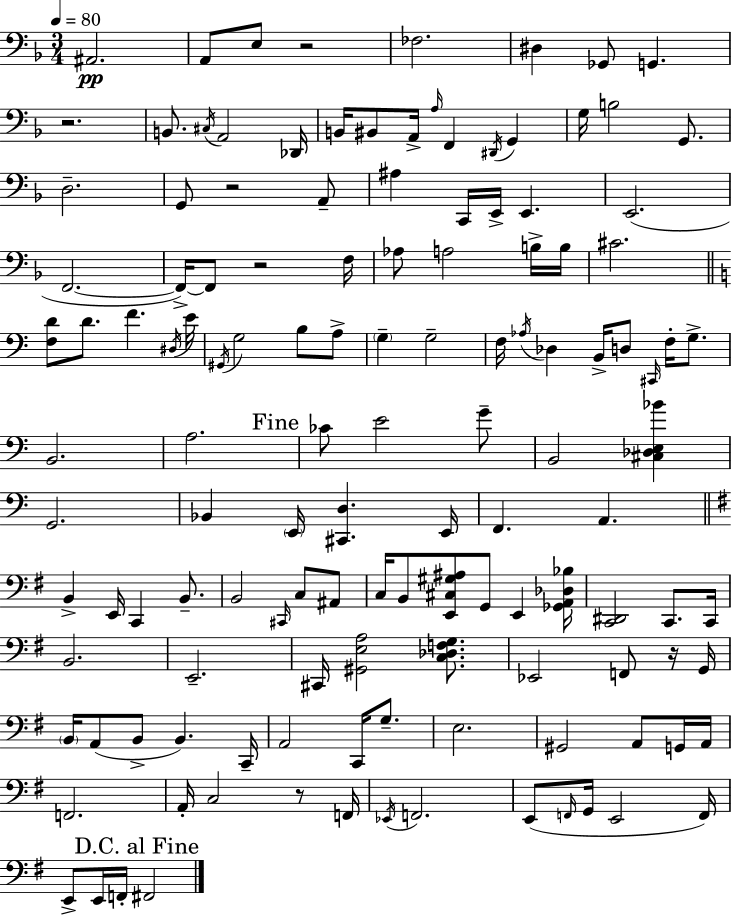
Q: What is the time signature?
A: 3/4